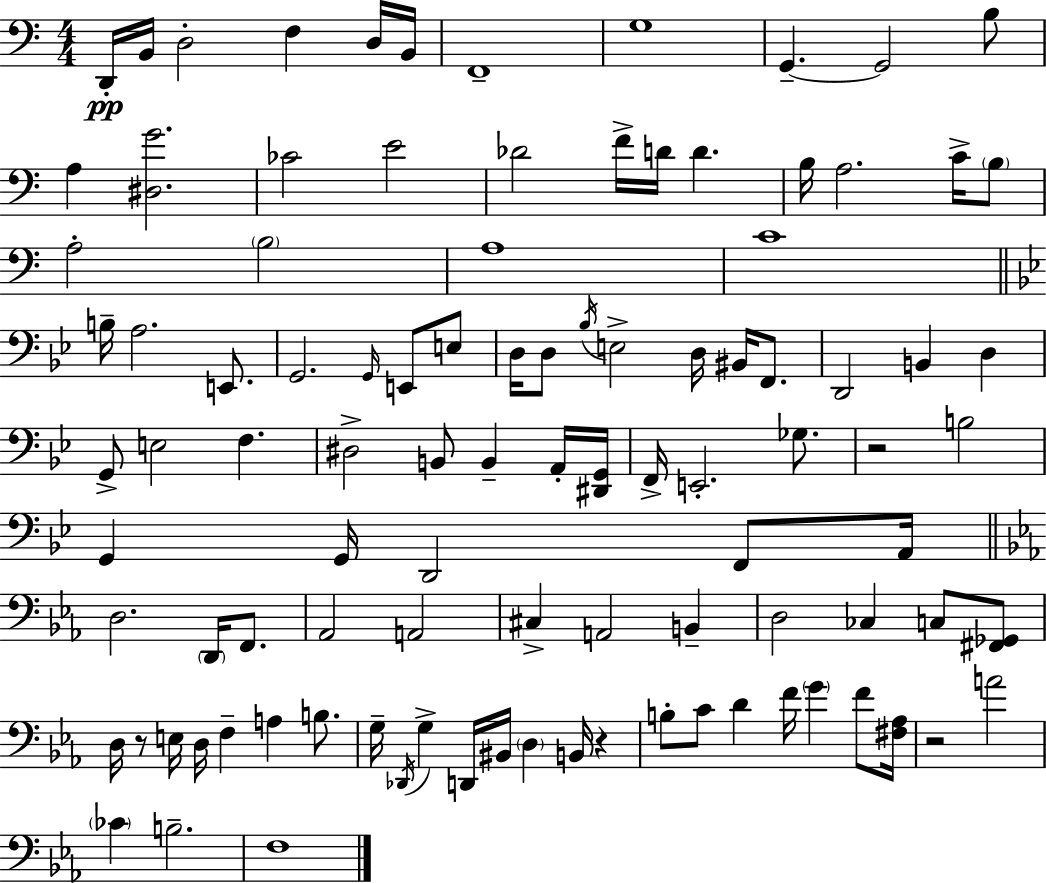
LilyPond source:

{
  \clef bass
  \numericTimeSignature
  \time 4/4
  \key c \major
  d,16-.\pp b,16 d2-. f4 d16 b,16 | f,1-- | g1 | g,4.--~ g,2 b8 | \break a4 <dis g'>2. | ces'2 e'2 | des'2 f'16-> d'16 d'4. | b16 a2. c'16-> \parenthesize b8 | \break a2-. \parenthesize b2 | a1 | c'1 | \bar "||" \break \key g \minor b16-- a2. e,8. | g,2. \grace { g,16 } e,8 e8 | d16 d8 \acciaccatura { bes16 } e2-> d16 bis,16 f,8. | d,2 b,4 d4 | \break g,8-> e2 f4. | dis2-> b,8 b,4-- a,16-. <dis, g,>16 | f,16-> e,2.-. ges8. | r2 b2 | \break g,4 g,16 d,2 f,8 a,16 | \bar "||" \break \key ees \major d2. \parenthesize d,16 f,8. | aes,2 a,2 | cis4-> a,2 b,4-- | d2 ces4 c8 <fis, ges,>8 | \break d16 r8 e16 d16 f4-- a4 b8. | g16-- \acciaccatura { des,16 } g4-> d,16 bis,16 \parenthesize d4 b,16 r4 | b8-. c'8 d'4 f'16 \parenthesize g'4 f'8 <fis aes>16 | r2 a'2 | \break \parenthesize ces'4 b2.-- | f1 | \bar "|."
}